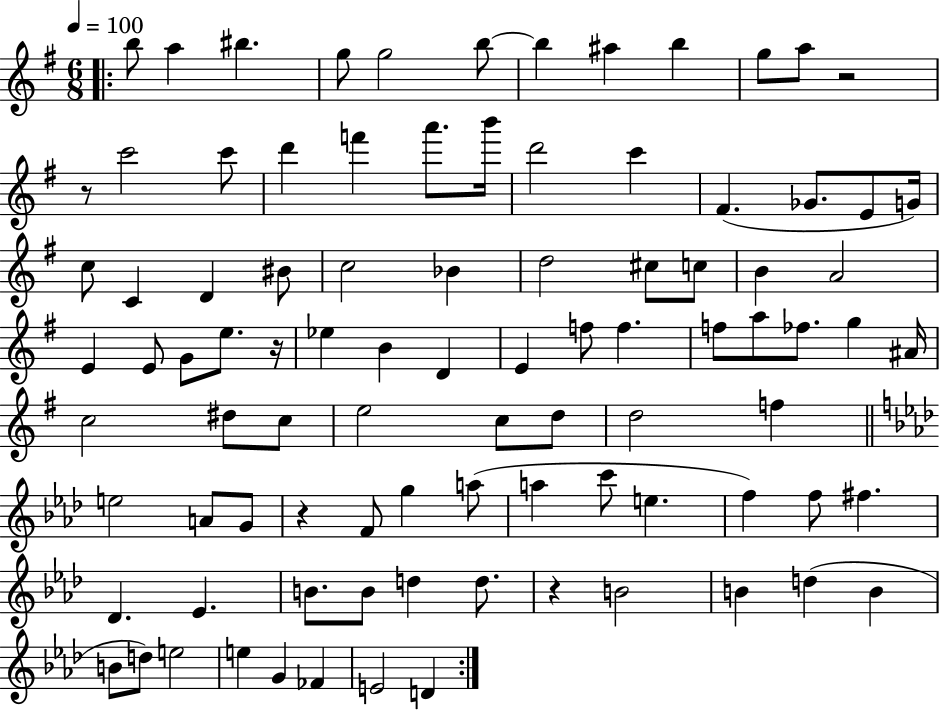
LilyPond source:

{
  \clef treble
  \numericTimeSignature
  \time 6/8
  \key g \major
  \tempo 4 = 100
  \repeat volta 2 { \bar ".|:" b''8 a''4 bis''4. | g''8 g''2 b''8~ | b''4 ais''4 b''4 | g''8 a''8 r2 | \break r8 c'''2 c'''8 | d'''4 f'''4 a'''8. b'''16 | d'''2 c'''4 | fis'4.( ges'8. e'8 g'16) | \break c''8 c'4 d'4 bis'8 | c''2 bes'4 | d''2 cis''8 c''8 | b'4 a'2 | \break e'4 e'8 g'8 e''8. r16 | ees''4 b'4 d'4 | e'4 f''8 f''4. | f''8 a''8 fes''8. g''4 ais'16 | \break c''2 dis''8 c''8 | e''2 c''8 d''8 | d''2 f''4 | \bar "||" \break \key aes \major e''2 a'8 g'8 | r4 f'8 g''4 a''8( | a''4 c'''8 e''4. | f''4) f''8 fis''4. | \break des'4. ees'4. | b'8. b'8 d''4 d''8. | r4 b'2 | b'4 d''4( b'4 | \break b'8 d''8) e''2 | e''4 g'4 fes'4 | e'2 d'4 | }
}